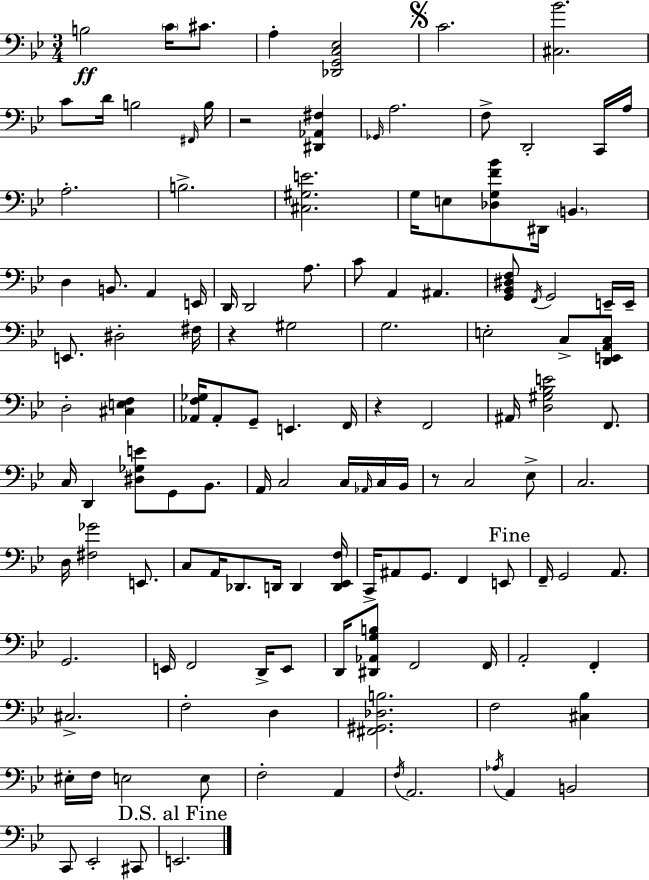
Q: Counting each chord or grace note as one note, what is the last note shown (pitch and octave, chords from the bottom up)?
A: E2